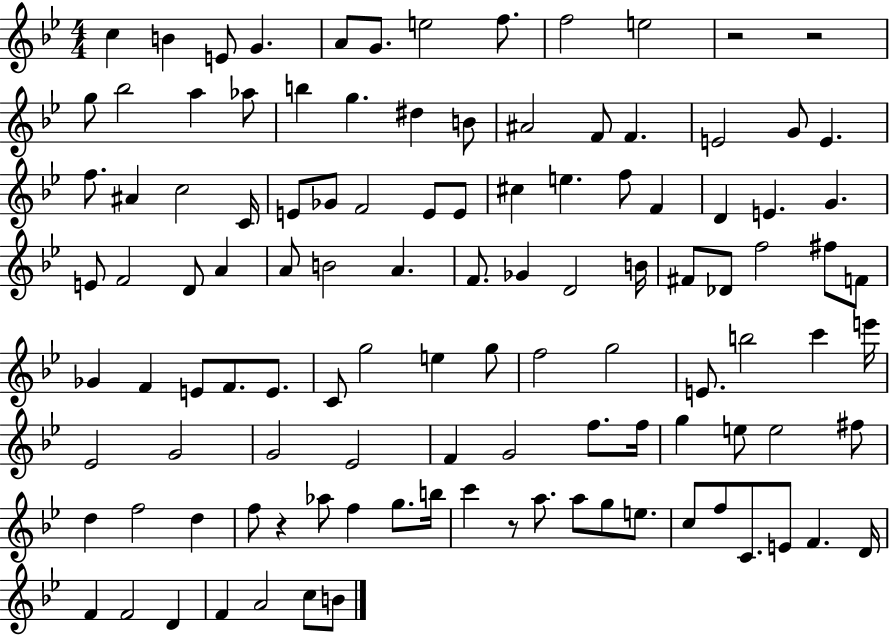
C5/q B4/q E4/e G4/q. A4/e G4/e. E5/h F5/e. F5/h E5/h R/h R/h G5/e Bb5/h A5/q Ab5/e B5/q G5/q. D#5/q B4/e A#4/h F4/e F4/q. E4/h G4/e E4/q. F5/e. A#4/q C5/h C4/s E4/e Gb4/e F4/h E4/e E4/e C#5/q E5/q. F5/e F4/q D4/q E4/q. G4/q. E4/e F4/h D4/e A4/q A4/e B4/h A4/q. F4/e. Gb4/q D4/h B4/s F#4/e Db4/e F5/h F#5/e F4/e Gb4/q F4/q E4/e F4/e. E4/e. C4/e G5/h E5/q G5/e F5/h G5/h E4/e. B5/h C6/q E6/s Eb4/h G4/h G4/h Eb4/h F4/q G4/h F5/e. F5/s G5/q E5/e E5/h F#5/e D5/q F5/h D5/q F5/e R/q Ab5/e F5/q G5/e. B5/s C6/q R/e A5/e. A5/e G5/e E5/e. C5/e F5/e C4/e. E4/e F4/q. D4/s F4/q F4/h D4/q F4/q A4/h C5/e B4/e